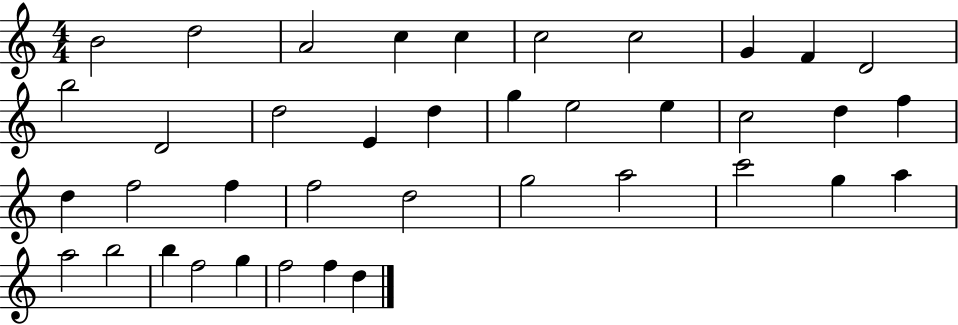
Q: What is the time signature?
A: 4/4